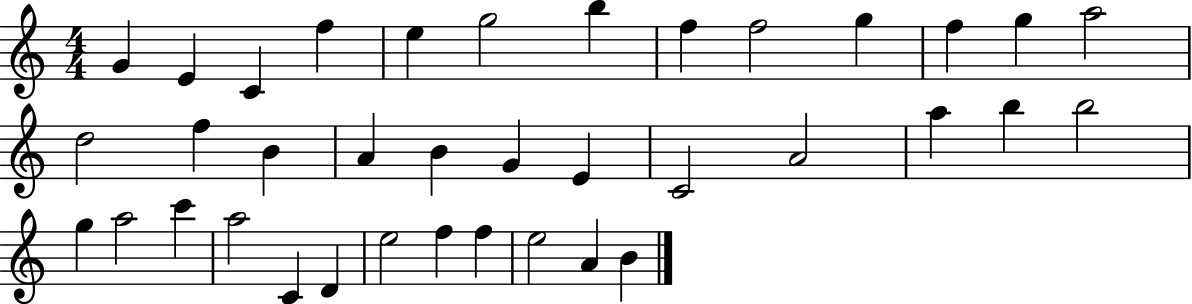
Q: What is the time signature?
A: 4/4